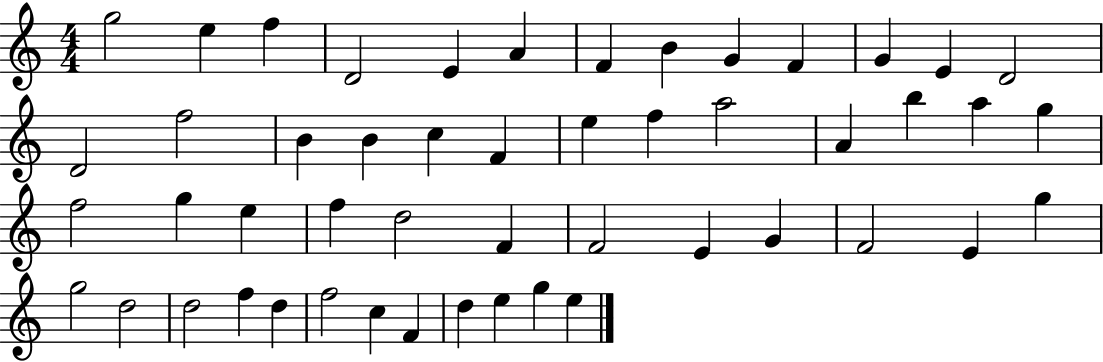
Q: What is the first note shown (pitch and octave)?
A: G5